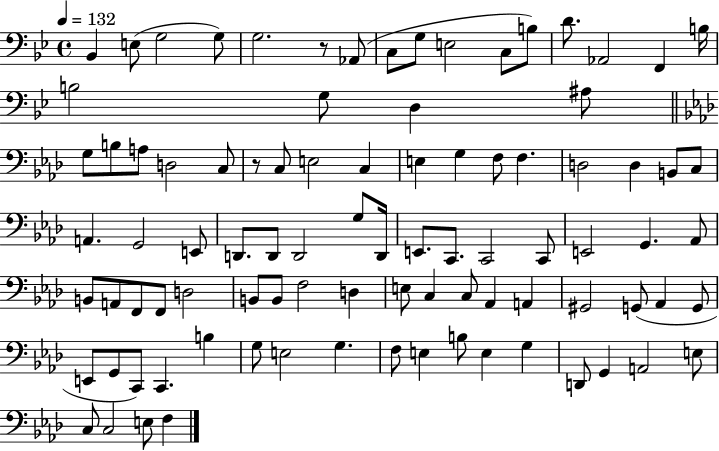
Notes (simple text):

Bb2/q E3/e G3/h G3/e G3/h. R/e Ab2/e C3/e G3/e E3/h C3/e B3/e D4/e. Ab2/h F2/q B3/s B3/h G3/e D3/q A#3/e G3/e B3/e A3/e D3/h C3/e R/e C3/e E3/h C3/q E3/q G3/q F3/e F3/q. D3/h D3/q B2/e C3/e A2/q. G2/h E2/e D2/e. D2/e D2/h G3/e D2/s E2/e. C2/e. C2/h C2/e E2/h G2/q. Ab2/e B2/e A2/e F2/e F2/e D3/h B2/e B2/e F3/h D3/q E3/e C3/q C3/e Ab2/q A2/q G#2/h G2/e Ab2/q G2/e E2/e G2/e C2/e C2/q. B3/q G3/e E3/h G3/q. F3/e E3/q B3/e E3/q G3/q D2/e G2/q A2/h E3/e C3/e C3/h E3/e F3/q